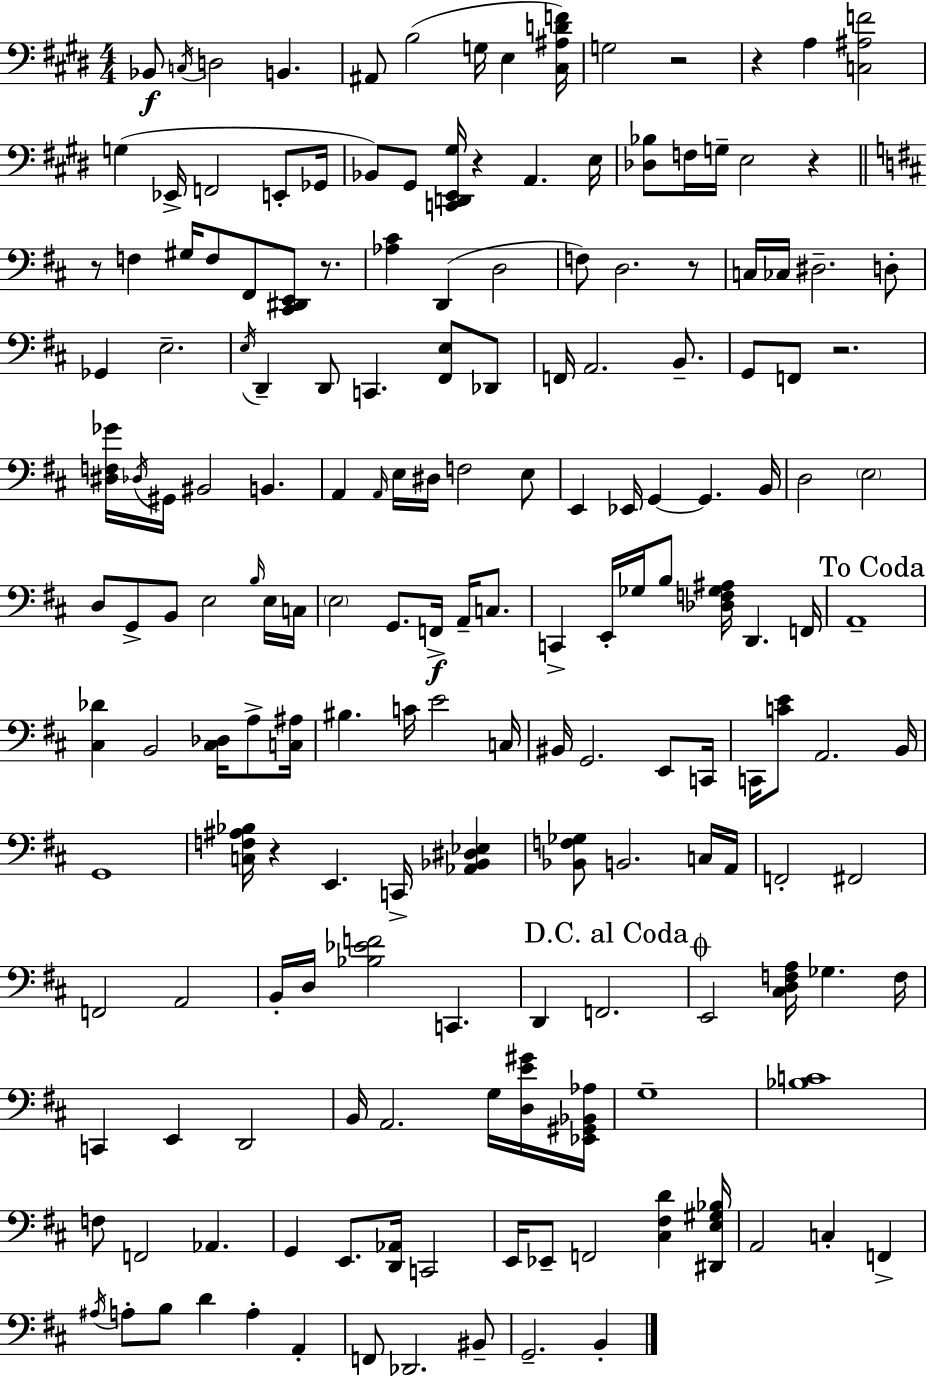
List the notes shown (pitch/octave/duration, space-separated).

Bb2/e {C3/s} D3/h B2/q. A#2/e B3/h G3/s E3/q [C#3,A#3,D4,F4]/s G3/h R/h R/q A3/q [C3,A#3,F4]/h G3/q Eb2/s F2/h E2/e Gb2/s Bb2/e G#2/e [C2,D2,E2,G#3]/s R/q A2/q. E3/s [Db3,Bb3]/e F3/s G3/s E3/h R/q R/e F3/q G#3/s F3/e F#2/e [C#2,D#2,E2]/e R/e. [Ab3,C#4]/q D2/q D3/h F3/e D3/h. R/e C3/s Cb3/s D#3/h. D3/e Gb2/q E3/h. {E3/s} D2/q D2/e C2/q. [F#2,E3]/e Db2/e F2/s A2/h. B2/e. G2/e F2/e R/h. [D#3,F3,Gb4]/s {Db3/s} G#2/s B#2/h B2/q. A2/q {A2/s} E3/s D#3/s F3/h E3/e E2/q Eb2/s G2/q G2/q. B2/s D3/h E3/h D3/e G2/e B2/e E3/h {B3/s} E3/s C3/s E3/h G2/e. F2/s A2/s C3/e. C2/q E2/s Gb3/s B3/e [Db3,F3,Gb3,A#3]/s D2/q. F2/s A2/w [C#3,Db4]/q B2/h [C#3,Db3]/s A3/e [C3,A#3]/s B#3/q. C4/s E4/h C3/s B#2/s G2/h. E2/e C2/s C2/s [C4,E4]/e A2/h. B2/s G2/w [C3,F3,A#3,Bb3]/s R/q E2/q. C2/s [Ab2,Bb2,D#3,Eb3]/q [Bb2,F3,Gb3]/e B2/h. C3/s A2/s F2/h F#2/h F2/h A2/h B2/s D3/s [Bb3,Eb4,F4]/h C2/q. D2/q F2/h. E2/h [C#3,D3,F3,A3]/s Gb3/q. F3/s C2/q E2/q D2/h B2/s A2/h. G3/s [D3,E4,G#4]/s [Eb2,G#2,Bb2,Ab3]/s G3/w [Bb3,C4]/w F3/e F2/h Ab2/q. G2/q E2/e. [D2,Ab2]/s C2/h E2/s Eb2/e F2/h [C#3,F#3,D4]/q [D#2,E3,G#3,Bb3]/s A2/h C3/q F2/q {A#3/s} A3/e B3/e D4/q A3/q A2/q F2/e Db2/h. B#2/e G2/h. B2/q